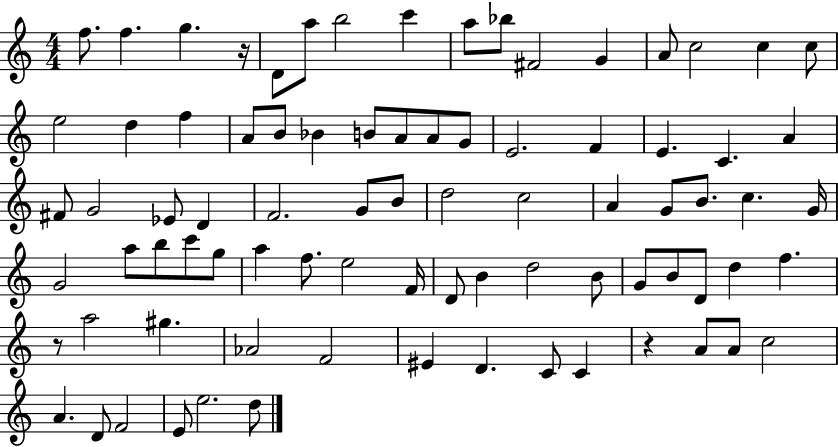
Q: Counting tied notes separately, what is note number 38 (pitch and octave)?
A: D5